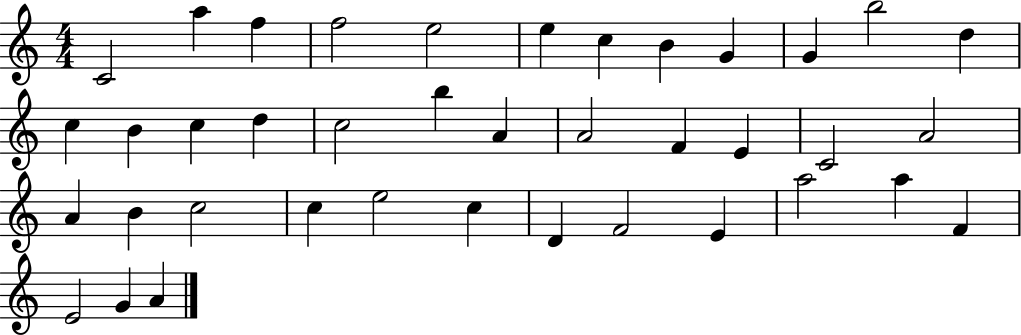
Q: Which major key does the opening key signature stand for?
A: C major